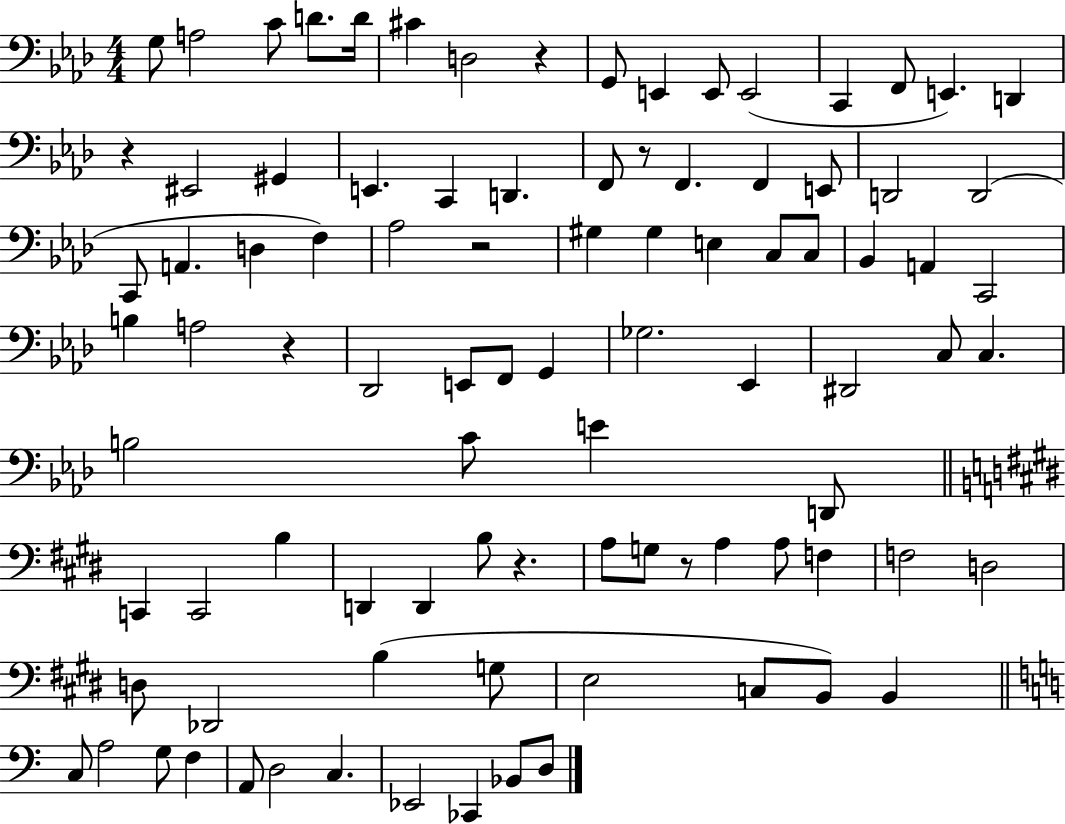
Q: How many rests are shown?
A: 7